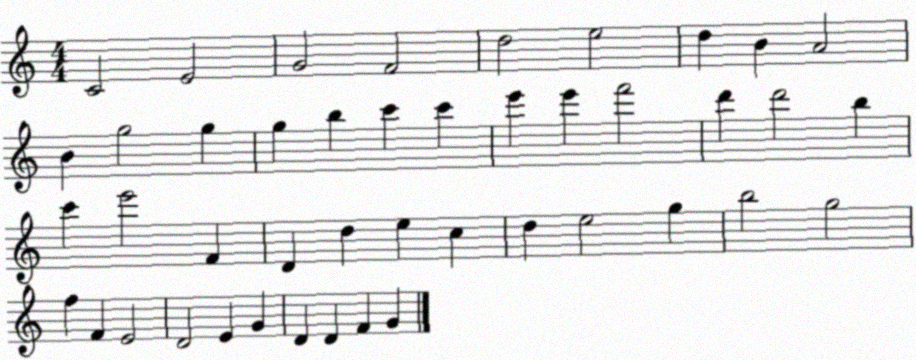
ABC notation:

X:1
T:
M:4/4
L:1/8
K:C
C4 E4 | G4 F4 | d4 e4 | d2 B2 A4 |
B2 g4 g2 | g2 b2 c'2 c'2 | e'2 e'2 f'4 | d'2 d'4 b2 |
c'2 e'4 F2 | D2 d2 e2 c2 | d2 e4 g2 | b4 g4 |
f2 F2 E4 | D4 E2 G2 | D2 D2 F2 G2 |]